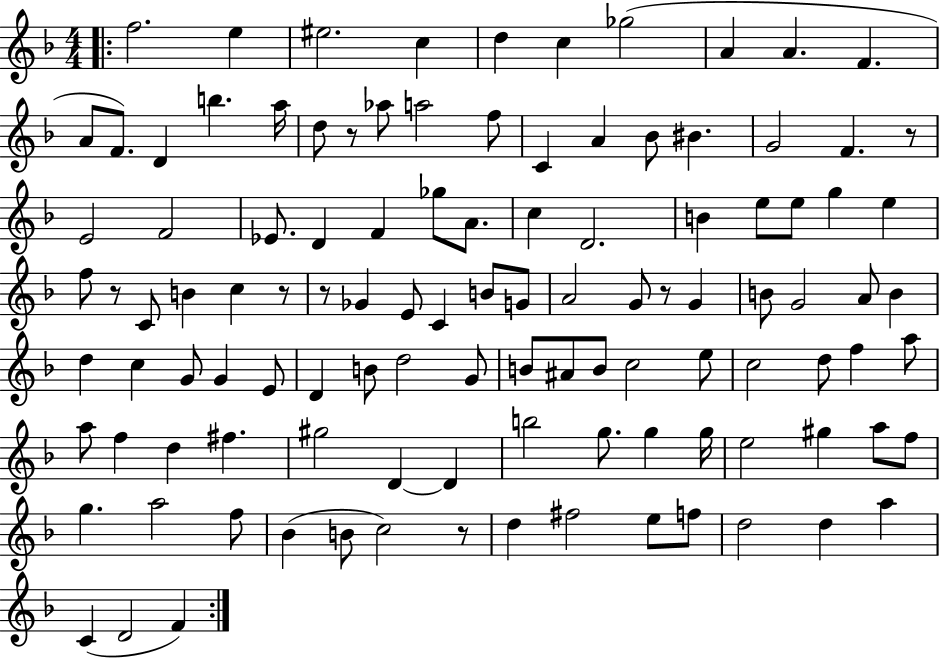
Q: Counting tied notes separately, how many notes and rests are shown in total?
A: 111